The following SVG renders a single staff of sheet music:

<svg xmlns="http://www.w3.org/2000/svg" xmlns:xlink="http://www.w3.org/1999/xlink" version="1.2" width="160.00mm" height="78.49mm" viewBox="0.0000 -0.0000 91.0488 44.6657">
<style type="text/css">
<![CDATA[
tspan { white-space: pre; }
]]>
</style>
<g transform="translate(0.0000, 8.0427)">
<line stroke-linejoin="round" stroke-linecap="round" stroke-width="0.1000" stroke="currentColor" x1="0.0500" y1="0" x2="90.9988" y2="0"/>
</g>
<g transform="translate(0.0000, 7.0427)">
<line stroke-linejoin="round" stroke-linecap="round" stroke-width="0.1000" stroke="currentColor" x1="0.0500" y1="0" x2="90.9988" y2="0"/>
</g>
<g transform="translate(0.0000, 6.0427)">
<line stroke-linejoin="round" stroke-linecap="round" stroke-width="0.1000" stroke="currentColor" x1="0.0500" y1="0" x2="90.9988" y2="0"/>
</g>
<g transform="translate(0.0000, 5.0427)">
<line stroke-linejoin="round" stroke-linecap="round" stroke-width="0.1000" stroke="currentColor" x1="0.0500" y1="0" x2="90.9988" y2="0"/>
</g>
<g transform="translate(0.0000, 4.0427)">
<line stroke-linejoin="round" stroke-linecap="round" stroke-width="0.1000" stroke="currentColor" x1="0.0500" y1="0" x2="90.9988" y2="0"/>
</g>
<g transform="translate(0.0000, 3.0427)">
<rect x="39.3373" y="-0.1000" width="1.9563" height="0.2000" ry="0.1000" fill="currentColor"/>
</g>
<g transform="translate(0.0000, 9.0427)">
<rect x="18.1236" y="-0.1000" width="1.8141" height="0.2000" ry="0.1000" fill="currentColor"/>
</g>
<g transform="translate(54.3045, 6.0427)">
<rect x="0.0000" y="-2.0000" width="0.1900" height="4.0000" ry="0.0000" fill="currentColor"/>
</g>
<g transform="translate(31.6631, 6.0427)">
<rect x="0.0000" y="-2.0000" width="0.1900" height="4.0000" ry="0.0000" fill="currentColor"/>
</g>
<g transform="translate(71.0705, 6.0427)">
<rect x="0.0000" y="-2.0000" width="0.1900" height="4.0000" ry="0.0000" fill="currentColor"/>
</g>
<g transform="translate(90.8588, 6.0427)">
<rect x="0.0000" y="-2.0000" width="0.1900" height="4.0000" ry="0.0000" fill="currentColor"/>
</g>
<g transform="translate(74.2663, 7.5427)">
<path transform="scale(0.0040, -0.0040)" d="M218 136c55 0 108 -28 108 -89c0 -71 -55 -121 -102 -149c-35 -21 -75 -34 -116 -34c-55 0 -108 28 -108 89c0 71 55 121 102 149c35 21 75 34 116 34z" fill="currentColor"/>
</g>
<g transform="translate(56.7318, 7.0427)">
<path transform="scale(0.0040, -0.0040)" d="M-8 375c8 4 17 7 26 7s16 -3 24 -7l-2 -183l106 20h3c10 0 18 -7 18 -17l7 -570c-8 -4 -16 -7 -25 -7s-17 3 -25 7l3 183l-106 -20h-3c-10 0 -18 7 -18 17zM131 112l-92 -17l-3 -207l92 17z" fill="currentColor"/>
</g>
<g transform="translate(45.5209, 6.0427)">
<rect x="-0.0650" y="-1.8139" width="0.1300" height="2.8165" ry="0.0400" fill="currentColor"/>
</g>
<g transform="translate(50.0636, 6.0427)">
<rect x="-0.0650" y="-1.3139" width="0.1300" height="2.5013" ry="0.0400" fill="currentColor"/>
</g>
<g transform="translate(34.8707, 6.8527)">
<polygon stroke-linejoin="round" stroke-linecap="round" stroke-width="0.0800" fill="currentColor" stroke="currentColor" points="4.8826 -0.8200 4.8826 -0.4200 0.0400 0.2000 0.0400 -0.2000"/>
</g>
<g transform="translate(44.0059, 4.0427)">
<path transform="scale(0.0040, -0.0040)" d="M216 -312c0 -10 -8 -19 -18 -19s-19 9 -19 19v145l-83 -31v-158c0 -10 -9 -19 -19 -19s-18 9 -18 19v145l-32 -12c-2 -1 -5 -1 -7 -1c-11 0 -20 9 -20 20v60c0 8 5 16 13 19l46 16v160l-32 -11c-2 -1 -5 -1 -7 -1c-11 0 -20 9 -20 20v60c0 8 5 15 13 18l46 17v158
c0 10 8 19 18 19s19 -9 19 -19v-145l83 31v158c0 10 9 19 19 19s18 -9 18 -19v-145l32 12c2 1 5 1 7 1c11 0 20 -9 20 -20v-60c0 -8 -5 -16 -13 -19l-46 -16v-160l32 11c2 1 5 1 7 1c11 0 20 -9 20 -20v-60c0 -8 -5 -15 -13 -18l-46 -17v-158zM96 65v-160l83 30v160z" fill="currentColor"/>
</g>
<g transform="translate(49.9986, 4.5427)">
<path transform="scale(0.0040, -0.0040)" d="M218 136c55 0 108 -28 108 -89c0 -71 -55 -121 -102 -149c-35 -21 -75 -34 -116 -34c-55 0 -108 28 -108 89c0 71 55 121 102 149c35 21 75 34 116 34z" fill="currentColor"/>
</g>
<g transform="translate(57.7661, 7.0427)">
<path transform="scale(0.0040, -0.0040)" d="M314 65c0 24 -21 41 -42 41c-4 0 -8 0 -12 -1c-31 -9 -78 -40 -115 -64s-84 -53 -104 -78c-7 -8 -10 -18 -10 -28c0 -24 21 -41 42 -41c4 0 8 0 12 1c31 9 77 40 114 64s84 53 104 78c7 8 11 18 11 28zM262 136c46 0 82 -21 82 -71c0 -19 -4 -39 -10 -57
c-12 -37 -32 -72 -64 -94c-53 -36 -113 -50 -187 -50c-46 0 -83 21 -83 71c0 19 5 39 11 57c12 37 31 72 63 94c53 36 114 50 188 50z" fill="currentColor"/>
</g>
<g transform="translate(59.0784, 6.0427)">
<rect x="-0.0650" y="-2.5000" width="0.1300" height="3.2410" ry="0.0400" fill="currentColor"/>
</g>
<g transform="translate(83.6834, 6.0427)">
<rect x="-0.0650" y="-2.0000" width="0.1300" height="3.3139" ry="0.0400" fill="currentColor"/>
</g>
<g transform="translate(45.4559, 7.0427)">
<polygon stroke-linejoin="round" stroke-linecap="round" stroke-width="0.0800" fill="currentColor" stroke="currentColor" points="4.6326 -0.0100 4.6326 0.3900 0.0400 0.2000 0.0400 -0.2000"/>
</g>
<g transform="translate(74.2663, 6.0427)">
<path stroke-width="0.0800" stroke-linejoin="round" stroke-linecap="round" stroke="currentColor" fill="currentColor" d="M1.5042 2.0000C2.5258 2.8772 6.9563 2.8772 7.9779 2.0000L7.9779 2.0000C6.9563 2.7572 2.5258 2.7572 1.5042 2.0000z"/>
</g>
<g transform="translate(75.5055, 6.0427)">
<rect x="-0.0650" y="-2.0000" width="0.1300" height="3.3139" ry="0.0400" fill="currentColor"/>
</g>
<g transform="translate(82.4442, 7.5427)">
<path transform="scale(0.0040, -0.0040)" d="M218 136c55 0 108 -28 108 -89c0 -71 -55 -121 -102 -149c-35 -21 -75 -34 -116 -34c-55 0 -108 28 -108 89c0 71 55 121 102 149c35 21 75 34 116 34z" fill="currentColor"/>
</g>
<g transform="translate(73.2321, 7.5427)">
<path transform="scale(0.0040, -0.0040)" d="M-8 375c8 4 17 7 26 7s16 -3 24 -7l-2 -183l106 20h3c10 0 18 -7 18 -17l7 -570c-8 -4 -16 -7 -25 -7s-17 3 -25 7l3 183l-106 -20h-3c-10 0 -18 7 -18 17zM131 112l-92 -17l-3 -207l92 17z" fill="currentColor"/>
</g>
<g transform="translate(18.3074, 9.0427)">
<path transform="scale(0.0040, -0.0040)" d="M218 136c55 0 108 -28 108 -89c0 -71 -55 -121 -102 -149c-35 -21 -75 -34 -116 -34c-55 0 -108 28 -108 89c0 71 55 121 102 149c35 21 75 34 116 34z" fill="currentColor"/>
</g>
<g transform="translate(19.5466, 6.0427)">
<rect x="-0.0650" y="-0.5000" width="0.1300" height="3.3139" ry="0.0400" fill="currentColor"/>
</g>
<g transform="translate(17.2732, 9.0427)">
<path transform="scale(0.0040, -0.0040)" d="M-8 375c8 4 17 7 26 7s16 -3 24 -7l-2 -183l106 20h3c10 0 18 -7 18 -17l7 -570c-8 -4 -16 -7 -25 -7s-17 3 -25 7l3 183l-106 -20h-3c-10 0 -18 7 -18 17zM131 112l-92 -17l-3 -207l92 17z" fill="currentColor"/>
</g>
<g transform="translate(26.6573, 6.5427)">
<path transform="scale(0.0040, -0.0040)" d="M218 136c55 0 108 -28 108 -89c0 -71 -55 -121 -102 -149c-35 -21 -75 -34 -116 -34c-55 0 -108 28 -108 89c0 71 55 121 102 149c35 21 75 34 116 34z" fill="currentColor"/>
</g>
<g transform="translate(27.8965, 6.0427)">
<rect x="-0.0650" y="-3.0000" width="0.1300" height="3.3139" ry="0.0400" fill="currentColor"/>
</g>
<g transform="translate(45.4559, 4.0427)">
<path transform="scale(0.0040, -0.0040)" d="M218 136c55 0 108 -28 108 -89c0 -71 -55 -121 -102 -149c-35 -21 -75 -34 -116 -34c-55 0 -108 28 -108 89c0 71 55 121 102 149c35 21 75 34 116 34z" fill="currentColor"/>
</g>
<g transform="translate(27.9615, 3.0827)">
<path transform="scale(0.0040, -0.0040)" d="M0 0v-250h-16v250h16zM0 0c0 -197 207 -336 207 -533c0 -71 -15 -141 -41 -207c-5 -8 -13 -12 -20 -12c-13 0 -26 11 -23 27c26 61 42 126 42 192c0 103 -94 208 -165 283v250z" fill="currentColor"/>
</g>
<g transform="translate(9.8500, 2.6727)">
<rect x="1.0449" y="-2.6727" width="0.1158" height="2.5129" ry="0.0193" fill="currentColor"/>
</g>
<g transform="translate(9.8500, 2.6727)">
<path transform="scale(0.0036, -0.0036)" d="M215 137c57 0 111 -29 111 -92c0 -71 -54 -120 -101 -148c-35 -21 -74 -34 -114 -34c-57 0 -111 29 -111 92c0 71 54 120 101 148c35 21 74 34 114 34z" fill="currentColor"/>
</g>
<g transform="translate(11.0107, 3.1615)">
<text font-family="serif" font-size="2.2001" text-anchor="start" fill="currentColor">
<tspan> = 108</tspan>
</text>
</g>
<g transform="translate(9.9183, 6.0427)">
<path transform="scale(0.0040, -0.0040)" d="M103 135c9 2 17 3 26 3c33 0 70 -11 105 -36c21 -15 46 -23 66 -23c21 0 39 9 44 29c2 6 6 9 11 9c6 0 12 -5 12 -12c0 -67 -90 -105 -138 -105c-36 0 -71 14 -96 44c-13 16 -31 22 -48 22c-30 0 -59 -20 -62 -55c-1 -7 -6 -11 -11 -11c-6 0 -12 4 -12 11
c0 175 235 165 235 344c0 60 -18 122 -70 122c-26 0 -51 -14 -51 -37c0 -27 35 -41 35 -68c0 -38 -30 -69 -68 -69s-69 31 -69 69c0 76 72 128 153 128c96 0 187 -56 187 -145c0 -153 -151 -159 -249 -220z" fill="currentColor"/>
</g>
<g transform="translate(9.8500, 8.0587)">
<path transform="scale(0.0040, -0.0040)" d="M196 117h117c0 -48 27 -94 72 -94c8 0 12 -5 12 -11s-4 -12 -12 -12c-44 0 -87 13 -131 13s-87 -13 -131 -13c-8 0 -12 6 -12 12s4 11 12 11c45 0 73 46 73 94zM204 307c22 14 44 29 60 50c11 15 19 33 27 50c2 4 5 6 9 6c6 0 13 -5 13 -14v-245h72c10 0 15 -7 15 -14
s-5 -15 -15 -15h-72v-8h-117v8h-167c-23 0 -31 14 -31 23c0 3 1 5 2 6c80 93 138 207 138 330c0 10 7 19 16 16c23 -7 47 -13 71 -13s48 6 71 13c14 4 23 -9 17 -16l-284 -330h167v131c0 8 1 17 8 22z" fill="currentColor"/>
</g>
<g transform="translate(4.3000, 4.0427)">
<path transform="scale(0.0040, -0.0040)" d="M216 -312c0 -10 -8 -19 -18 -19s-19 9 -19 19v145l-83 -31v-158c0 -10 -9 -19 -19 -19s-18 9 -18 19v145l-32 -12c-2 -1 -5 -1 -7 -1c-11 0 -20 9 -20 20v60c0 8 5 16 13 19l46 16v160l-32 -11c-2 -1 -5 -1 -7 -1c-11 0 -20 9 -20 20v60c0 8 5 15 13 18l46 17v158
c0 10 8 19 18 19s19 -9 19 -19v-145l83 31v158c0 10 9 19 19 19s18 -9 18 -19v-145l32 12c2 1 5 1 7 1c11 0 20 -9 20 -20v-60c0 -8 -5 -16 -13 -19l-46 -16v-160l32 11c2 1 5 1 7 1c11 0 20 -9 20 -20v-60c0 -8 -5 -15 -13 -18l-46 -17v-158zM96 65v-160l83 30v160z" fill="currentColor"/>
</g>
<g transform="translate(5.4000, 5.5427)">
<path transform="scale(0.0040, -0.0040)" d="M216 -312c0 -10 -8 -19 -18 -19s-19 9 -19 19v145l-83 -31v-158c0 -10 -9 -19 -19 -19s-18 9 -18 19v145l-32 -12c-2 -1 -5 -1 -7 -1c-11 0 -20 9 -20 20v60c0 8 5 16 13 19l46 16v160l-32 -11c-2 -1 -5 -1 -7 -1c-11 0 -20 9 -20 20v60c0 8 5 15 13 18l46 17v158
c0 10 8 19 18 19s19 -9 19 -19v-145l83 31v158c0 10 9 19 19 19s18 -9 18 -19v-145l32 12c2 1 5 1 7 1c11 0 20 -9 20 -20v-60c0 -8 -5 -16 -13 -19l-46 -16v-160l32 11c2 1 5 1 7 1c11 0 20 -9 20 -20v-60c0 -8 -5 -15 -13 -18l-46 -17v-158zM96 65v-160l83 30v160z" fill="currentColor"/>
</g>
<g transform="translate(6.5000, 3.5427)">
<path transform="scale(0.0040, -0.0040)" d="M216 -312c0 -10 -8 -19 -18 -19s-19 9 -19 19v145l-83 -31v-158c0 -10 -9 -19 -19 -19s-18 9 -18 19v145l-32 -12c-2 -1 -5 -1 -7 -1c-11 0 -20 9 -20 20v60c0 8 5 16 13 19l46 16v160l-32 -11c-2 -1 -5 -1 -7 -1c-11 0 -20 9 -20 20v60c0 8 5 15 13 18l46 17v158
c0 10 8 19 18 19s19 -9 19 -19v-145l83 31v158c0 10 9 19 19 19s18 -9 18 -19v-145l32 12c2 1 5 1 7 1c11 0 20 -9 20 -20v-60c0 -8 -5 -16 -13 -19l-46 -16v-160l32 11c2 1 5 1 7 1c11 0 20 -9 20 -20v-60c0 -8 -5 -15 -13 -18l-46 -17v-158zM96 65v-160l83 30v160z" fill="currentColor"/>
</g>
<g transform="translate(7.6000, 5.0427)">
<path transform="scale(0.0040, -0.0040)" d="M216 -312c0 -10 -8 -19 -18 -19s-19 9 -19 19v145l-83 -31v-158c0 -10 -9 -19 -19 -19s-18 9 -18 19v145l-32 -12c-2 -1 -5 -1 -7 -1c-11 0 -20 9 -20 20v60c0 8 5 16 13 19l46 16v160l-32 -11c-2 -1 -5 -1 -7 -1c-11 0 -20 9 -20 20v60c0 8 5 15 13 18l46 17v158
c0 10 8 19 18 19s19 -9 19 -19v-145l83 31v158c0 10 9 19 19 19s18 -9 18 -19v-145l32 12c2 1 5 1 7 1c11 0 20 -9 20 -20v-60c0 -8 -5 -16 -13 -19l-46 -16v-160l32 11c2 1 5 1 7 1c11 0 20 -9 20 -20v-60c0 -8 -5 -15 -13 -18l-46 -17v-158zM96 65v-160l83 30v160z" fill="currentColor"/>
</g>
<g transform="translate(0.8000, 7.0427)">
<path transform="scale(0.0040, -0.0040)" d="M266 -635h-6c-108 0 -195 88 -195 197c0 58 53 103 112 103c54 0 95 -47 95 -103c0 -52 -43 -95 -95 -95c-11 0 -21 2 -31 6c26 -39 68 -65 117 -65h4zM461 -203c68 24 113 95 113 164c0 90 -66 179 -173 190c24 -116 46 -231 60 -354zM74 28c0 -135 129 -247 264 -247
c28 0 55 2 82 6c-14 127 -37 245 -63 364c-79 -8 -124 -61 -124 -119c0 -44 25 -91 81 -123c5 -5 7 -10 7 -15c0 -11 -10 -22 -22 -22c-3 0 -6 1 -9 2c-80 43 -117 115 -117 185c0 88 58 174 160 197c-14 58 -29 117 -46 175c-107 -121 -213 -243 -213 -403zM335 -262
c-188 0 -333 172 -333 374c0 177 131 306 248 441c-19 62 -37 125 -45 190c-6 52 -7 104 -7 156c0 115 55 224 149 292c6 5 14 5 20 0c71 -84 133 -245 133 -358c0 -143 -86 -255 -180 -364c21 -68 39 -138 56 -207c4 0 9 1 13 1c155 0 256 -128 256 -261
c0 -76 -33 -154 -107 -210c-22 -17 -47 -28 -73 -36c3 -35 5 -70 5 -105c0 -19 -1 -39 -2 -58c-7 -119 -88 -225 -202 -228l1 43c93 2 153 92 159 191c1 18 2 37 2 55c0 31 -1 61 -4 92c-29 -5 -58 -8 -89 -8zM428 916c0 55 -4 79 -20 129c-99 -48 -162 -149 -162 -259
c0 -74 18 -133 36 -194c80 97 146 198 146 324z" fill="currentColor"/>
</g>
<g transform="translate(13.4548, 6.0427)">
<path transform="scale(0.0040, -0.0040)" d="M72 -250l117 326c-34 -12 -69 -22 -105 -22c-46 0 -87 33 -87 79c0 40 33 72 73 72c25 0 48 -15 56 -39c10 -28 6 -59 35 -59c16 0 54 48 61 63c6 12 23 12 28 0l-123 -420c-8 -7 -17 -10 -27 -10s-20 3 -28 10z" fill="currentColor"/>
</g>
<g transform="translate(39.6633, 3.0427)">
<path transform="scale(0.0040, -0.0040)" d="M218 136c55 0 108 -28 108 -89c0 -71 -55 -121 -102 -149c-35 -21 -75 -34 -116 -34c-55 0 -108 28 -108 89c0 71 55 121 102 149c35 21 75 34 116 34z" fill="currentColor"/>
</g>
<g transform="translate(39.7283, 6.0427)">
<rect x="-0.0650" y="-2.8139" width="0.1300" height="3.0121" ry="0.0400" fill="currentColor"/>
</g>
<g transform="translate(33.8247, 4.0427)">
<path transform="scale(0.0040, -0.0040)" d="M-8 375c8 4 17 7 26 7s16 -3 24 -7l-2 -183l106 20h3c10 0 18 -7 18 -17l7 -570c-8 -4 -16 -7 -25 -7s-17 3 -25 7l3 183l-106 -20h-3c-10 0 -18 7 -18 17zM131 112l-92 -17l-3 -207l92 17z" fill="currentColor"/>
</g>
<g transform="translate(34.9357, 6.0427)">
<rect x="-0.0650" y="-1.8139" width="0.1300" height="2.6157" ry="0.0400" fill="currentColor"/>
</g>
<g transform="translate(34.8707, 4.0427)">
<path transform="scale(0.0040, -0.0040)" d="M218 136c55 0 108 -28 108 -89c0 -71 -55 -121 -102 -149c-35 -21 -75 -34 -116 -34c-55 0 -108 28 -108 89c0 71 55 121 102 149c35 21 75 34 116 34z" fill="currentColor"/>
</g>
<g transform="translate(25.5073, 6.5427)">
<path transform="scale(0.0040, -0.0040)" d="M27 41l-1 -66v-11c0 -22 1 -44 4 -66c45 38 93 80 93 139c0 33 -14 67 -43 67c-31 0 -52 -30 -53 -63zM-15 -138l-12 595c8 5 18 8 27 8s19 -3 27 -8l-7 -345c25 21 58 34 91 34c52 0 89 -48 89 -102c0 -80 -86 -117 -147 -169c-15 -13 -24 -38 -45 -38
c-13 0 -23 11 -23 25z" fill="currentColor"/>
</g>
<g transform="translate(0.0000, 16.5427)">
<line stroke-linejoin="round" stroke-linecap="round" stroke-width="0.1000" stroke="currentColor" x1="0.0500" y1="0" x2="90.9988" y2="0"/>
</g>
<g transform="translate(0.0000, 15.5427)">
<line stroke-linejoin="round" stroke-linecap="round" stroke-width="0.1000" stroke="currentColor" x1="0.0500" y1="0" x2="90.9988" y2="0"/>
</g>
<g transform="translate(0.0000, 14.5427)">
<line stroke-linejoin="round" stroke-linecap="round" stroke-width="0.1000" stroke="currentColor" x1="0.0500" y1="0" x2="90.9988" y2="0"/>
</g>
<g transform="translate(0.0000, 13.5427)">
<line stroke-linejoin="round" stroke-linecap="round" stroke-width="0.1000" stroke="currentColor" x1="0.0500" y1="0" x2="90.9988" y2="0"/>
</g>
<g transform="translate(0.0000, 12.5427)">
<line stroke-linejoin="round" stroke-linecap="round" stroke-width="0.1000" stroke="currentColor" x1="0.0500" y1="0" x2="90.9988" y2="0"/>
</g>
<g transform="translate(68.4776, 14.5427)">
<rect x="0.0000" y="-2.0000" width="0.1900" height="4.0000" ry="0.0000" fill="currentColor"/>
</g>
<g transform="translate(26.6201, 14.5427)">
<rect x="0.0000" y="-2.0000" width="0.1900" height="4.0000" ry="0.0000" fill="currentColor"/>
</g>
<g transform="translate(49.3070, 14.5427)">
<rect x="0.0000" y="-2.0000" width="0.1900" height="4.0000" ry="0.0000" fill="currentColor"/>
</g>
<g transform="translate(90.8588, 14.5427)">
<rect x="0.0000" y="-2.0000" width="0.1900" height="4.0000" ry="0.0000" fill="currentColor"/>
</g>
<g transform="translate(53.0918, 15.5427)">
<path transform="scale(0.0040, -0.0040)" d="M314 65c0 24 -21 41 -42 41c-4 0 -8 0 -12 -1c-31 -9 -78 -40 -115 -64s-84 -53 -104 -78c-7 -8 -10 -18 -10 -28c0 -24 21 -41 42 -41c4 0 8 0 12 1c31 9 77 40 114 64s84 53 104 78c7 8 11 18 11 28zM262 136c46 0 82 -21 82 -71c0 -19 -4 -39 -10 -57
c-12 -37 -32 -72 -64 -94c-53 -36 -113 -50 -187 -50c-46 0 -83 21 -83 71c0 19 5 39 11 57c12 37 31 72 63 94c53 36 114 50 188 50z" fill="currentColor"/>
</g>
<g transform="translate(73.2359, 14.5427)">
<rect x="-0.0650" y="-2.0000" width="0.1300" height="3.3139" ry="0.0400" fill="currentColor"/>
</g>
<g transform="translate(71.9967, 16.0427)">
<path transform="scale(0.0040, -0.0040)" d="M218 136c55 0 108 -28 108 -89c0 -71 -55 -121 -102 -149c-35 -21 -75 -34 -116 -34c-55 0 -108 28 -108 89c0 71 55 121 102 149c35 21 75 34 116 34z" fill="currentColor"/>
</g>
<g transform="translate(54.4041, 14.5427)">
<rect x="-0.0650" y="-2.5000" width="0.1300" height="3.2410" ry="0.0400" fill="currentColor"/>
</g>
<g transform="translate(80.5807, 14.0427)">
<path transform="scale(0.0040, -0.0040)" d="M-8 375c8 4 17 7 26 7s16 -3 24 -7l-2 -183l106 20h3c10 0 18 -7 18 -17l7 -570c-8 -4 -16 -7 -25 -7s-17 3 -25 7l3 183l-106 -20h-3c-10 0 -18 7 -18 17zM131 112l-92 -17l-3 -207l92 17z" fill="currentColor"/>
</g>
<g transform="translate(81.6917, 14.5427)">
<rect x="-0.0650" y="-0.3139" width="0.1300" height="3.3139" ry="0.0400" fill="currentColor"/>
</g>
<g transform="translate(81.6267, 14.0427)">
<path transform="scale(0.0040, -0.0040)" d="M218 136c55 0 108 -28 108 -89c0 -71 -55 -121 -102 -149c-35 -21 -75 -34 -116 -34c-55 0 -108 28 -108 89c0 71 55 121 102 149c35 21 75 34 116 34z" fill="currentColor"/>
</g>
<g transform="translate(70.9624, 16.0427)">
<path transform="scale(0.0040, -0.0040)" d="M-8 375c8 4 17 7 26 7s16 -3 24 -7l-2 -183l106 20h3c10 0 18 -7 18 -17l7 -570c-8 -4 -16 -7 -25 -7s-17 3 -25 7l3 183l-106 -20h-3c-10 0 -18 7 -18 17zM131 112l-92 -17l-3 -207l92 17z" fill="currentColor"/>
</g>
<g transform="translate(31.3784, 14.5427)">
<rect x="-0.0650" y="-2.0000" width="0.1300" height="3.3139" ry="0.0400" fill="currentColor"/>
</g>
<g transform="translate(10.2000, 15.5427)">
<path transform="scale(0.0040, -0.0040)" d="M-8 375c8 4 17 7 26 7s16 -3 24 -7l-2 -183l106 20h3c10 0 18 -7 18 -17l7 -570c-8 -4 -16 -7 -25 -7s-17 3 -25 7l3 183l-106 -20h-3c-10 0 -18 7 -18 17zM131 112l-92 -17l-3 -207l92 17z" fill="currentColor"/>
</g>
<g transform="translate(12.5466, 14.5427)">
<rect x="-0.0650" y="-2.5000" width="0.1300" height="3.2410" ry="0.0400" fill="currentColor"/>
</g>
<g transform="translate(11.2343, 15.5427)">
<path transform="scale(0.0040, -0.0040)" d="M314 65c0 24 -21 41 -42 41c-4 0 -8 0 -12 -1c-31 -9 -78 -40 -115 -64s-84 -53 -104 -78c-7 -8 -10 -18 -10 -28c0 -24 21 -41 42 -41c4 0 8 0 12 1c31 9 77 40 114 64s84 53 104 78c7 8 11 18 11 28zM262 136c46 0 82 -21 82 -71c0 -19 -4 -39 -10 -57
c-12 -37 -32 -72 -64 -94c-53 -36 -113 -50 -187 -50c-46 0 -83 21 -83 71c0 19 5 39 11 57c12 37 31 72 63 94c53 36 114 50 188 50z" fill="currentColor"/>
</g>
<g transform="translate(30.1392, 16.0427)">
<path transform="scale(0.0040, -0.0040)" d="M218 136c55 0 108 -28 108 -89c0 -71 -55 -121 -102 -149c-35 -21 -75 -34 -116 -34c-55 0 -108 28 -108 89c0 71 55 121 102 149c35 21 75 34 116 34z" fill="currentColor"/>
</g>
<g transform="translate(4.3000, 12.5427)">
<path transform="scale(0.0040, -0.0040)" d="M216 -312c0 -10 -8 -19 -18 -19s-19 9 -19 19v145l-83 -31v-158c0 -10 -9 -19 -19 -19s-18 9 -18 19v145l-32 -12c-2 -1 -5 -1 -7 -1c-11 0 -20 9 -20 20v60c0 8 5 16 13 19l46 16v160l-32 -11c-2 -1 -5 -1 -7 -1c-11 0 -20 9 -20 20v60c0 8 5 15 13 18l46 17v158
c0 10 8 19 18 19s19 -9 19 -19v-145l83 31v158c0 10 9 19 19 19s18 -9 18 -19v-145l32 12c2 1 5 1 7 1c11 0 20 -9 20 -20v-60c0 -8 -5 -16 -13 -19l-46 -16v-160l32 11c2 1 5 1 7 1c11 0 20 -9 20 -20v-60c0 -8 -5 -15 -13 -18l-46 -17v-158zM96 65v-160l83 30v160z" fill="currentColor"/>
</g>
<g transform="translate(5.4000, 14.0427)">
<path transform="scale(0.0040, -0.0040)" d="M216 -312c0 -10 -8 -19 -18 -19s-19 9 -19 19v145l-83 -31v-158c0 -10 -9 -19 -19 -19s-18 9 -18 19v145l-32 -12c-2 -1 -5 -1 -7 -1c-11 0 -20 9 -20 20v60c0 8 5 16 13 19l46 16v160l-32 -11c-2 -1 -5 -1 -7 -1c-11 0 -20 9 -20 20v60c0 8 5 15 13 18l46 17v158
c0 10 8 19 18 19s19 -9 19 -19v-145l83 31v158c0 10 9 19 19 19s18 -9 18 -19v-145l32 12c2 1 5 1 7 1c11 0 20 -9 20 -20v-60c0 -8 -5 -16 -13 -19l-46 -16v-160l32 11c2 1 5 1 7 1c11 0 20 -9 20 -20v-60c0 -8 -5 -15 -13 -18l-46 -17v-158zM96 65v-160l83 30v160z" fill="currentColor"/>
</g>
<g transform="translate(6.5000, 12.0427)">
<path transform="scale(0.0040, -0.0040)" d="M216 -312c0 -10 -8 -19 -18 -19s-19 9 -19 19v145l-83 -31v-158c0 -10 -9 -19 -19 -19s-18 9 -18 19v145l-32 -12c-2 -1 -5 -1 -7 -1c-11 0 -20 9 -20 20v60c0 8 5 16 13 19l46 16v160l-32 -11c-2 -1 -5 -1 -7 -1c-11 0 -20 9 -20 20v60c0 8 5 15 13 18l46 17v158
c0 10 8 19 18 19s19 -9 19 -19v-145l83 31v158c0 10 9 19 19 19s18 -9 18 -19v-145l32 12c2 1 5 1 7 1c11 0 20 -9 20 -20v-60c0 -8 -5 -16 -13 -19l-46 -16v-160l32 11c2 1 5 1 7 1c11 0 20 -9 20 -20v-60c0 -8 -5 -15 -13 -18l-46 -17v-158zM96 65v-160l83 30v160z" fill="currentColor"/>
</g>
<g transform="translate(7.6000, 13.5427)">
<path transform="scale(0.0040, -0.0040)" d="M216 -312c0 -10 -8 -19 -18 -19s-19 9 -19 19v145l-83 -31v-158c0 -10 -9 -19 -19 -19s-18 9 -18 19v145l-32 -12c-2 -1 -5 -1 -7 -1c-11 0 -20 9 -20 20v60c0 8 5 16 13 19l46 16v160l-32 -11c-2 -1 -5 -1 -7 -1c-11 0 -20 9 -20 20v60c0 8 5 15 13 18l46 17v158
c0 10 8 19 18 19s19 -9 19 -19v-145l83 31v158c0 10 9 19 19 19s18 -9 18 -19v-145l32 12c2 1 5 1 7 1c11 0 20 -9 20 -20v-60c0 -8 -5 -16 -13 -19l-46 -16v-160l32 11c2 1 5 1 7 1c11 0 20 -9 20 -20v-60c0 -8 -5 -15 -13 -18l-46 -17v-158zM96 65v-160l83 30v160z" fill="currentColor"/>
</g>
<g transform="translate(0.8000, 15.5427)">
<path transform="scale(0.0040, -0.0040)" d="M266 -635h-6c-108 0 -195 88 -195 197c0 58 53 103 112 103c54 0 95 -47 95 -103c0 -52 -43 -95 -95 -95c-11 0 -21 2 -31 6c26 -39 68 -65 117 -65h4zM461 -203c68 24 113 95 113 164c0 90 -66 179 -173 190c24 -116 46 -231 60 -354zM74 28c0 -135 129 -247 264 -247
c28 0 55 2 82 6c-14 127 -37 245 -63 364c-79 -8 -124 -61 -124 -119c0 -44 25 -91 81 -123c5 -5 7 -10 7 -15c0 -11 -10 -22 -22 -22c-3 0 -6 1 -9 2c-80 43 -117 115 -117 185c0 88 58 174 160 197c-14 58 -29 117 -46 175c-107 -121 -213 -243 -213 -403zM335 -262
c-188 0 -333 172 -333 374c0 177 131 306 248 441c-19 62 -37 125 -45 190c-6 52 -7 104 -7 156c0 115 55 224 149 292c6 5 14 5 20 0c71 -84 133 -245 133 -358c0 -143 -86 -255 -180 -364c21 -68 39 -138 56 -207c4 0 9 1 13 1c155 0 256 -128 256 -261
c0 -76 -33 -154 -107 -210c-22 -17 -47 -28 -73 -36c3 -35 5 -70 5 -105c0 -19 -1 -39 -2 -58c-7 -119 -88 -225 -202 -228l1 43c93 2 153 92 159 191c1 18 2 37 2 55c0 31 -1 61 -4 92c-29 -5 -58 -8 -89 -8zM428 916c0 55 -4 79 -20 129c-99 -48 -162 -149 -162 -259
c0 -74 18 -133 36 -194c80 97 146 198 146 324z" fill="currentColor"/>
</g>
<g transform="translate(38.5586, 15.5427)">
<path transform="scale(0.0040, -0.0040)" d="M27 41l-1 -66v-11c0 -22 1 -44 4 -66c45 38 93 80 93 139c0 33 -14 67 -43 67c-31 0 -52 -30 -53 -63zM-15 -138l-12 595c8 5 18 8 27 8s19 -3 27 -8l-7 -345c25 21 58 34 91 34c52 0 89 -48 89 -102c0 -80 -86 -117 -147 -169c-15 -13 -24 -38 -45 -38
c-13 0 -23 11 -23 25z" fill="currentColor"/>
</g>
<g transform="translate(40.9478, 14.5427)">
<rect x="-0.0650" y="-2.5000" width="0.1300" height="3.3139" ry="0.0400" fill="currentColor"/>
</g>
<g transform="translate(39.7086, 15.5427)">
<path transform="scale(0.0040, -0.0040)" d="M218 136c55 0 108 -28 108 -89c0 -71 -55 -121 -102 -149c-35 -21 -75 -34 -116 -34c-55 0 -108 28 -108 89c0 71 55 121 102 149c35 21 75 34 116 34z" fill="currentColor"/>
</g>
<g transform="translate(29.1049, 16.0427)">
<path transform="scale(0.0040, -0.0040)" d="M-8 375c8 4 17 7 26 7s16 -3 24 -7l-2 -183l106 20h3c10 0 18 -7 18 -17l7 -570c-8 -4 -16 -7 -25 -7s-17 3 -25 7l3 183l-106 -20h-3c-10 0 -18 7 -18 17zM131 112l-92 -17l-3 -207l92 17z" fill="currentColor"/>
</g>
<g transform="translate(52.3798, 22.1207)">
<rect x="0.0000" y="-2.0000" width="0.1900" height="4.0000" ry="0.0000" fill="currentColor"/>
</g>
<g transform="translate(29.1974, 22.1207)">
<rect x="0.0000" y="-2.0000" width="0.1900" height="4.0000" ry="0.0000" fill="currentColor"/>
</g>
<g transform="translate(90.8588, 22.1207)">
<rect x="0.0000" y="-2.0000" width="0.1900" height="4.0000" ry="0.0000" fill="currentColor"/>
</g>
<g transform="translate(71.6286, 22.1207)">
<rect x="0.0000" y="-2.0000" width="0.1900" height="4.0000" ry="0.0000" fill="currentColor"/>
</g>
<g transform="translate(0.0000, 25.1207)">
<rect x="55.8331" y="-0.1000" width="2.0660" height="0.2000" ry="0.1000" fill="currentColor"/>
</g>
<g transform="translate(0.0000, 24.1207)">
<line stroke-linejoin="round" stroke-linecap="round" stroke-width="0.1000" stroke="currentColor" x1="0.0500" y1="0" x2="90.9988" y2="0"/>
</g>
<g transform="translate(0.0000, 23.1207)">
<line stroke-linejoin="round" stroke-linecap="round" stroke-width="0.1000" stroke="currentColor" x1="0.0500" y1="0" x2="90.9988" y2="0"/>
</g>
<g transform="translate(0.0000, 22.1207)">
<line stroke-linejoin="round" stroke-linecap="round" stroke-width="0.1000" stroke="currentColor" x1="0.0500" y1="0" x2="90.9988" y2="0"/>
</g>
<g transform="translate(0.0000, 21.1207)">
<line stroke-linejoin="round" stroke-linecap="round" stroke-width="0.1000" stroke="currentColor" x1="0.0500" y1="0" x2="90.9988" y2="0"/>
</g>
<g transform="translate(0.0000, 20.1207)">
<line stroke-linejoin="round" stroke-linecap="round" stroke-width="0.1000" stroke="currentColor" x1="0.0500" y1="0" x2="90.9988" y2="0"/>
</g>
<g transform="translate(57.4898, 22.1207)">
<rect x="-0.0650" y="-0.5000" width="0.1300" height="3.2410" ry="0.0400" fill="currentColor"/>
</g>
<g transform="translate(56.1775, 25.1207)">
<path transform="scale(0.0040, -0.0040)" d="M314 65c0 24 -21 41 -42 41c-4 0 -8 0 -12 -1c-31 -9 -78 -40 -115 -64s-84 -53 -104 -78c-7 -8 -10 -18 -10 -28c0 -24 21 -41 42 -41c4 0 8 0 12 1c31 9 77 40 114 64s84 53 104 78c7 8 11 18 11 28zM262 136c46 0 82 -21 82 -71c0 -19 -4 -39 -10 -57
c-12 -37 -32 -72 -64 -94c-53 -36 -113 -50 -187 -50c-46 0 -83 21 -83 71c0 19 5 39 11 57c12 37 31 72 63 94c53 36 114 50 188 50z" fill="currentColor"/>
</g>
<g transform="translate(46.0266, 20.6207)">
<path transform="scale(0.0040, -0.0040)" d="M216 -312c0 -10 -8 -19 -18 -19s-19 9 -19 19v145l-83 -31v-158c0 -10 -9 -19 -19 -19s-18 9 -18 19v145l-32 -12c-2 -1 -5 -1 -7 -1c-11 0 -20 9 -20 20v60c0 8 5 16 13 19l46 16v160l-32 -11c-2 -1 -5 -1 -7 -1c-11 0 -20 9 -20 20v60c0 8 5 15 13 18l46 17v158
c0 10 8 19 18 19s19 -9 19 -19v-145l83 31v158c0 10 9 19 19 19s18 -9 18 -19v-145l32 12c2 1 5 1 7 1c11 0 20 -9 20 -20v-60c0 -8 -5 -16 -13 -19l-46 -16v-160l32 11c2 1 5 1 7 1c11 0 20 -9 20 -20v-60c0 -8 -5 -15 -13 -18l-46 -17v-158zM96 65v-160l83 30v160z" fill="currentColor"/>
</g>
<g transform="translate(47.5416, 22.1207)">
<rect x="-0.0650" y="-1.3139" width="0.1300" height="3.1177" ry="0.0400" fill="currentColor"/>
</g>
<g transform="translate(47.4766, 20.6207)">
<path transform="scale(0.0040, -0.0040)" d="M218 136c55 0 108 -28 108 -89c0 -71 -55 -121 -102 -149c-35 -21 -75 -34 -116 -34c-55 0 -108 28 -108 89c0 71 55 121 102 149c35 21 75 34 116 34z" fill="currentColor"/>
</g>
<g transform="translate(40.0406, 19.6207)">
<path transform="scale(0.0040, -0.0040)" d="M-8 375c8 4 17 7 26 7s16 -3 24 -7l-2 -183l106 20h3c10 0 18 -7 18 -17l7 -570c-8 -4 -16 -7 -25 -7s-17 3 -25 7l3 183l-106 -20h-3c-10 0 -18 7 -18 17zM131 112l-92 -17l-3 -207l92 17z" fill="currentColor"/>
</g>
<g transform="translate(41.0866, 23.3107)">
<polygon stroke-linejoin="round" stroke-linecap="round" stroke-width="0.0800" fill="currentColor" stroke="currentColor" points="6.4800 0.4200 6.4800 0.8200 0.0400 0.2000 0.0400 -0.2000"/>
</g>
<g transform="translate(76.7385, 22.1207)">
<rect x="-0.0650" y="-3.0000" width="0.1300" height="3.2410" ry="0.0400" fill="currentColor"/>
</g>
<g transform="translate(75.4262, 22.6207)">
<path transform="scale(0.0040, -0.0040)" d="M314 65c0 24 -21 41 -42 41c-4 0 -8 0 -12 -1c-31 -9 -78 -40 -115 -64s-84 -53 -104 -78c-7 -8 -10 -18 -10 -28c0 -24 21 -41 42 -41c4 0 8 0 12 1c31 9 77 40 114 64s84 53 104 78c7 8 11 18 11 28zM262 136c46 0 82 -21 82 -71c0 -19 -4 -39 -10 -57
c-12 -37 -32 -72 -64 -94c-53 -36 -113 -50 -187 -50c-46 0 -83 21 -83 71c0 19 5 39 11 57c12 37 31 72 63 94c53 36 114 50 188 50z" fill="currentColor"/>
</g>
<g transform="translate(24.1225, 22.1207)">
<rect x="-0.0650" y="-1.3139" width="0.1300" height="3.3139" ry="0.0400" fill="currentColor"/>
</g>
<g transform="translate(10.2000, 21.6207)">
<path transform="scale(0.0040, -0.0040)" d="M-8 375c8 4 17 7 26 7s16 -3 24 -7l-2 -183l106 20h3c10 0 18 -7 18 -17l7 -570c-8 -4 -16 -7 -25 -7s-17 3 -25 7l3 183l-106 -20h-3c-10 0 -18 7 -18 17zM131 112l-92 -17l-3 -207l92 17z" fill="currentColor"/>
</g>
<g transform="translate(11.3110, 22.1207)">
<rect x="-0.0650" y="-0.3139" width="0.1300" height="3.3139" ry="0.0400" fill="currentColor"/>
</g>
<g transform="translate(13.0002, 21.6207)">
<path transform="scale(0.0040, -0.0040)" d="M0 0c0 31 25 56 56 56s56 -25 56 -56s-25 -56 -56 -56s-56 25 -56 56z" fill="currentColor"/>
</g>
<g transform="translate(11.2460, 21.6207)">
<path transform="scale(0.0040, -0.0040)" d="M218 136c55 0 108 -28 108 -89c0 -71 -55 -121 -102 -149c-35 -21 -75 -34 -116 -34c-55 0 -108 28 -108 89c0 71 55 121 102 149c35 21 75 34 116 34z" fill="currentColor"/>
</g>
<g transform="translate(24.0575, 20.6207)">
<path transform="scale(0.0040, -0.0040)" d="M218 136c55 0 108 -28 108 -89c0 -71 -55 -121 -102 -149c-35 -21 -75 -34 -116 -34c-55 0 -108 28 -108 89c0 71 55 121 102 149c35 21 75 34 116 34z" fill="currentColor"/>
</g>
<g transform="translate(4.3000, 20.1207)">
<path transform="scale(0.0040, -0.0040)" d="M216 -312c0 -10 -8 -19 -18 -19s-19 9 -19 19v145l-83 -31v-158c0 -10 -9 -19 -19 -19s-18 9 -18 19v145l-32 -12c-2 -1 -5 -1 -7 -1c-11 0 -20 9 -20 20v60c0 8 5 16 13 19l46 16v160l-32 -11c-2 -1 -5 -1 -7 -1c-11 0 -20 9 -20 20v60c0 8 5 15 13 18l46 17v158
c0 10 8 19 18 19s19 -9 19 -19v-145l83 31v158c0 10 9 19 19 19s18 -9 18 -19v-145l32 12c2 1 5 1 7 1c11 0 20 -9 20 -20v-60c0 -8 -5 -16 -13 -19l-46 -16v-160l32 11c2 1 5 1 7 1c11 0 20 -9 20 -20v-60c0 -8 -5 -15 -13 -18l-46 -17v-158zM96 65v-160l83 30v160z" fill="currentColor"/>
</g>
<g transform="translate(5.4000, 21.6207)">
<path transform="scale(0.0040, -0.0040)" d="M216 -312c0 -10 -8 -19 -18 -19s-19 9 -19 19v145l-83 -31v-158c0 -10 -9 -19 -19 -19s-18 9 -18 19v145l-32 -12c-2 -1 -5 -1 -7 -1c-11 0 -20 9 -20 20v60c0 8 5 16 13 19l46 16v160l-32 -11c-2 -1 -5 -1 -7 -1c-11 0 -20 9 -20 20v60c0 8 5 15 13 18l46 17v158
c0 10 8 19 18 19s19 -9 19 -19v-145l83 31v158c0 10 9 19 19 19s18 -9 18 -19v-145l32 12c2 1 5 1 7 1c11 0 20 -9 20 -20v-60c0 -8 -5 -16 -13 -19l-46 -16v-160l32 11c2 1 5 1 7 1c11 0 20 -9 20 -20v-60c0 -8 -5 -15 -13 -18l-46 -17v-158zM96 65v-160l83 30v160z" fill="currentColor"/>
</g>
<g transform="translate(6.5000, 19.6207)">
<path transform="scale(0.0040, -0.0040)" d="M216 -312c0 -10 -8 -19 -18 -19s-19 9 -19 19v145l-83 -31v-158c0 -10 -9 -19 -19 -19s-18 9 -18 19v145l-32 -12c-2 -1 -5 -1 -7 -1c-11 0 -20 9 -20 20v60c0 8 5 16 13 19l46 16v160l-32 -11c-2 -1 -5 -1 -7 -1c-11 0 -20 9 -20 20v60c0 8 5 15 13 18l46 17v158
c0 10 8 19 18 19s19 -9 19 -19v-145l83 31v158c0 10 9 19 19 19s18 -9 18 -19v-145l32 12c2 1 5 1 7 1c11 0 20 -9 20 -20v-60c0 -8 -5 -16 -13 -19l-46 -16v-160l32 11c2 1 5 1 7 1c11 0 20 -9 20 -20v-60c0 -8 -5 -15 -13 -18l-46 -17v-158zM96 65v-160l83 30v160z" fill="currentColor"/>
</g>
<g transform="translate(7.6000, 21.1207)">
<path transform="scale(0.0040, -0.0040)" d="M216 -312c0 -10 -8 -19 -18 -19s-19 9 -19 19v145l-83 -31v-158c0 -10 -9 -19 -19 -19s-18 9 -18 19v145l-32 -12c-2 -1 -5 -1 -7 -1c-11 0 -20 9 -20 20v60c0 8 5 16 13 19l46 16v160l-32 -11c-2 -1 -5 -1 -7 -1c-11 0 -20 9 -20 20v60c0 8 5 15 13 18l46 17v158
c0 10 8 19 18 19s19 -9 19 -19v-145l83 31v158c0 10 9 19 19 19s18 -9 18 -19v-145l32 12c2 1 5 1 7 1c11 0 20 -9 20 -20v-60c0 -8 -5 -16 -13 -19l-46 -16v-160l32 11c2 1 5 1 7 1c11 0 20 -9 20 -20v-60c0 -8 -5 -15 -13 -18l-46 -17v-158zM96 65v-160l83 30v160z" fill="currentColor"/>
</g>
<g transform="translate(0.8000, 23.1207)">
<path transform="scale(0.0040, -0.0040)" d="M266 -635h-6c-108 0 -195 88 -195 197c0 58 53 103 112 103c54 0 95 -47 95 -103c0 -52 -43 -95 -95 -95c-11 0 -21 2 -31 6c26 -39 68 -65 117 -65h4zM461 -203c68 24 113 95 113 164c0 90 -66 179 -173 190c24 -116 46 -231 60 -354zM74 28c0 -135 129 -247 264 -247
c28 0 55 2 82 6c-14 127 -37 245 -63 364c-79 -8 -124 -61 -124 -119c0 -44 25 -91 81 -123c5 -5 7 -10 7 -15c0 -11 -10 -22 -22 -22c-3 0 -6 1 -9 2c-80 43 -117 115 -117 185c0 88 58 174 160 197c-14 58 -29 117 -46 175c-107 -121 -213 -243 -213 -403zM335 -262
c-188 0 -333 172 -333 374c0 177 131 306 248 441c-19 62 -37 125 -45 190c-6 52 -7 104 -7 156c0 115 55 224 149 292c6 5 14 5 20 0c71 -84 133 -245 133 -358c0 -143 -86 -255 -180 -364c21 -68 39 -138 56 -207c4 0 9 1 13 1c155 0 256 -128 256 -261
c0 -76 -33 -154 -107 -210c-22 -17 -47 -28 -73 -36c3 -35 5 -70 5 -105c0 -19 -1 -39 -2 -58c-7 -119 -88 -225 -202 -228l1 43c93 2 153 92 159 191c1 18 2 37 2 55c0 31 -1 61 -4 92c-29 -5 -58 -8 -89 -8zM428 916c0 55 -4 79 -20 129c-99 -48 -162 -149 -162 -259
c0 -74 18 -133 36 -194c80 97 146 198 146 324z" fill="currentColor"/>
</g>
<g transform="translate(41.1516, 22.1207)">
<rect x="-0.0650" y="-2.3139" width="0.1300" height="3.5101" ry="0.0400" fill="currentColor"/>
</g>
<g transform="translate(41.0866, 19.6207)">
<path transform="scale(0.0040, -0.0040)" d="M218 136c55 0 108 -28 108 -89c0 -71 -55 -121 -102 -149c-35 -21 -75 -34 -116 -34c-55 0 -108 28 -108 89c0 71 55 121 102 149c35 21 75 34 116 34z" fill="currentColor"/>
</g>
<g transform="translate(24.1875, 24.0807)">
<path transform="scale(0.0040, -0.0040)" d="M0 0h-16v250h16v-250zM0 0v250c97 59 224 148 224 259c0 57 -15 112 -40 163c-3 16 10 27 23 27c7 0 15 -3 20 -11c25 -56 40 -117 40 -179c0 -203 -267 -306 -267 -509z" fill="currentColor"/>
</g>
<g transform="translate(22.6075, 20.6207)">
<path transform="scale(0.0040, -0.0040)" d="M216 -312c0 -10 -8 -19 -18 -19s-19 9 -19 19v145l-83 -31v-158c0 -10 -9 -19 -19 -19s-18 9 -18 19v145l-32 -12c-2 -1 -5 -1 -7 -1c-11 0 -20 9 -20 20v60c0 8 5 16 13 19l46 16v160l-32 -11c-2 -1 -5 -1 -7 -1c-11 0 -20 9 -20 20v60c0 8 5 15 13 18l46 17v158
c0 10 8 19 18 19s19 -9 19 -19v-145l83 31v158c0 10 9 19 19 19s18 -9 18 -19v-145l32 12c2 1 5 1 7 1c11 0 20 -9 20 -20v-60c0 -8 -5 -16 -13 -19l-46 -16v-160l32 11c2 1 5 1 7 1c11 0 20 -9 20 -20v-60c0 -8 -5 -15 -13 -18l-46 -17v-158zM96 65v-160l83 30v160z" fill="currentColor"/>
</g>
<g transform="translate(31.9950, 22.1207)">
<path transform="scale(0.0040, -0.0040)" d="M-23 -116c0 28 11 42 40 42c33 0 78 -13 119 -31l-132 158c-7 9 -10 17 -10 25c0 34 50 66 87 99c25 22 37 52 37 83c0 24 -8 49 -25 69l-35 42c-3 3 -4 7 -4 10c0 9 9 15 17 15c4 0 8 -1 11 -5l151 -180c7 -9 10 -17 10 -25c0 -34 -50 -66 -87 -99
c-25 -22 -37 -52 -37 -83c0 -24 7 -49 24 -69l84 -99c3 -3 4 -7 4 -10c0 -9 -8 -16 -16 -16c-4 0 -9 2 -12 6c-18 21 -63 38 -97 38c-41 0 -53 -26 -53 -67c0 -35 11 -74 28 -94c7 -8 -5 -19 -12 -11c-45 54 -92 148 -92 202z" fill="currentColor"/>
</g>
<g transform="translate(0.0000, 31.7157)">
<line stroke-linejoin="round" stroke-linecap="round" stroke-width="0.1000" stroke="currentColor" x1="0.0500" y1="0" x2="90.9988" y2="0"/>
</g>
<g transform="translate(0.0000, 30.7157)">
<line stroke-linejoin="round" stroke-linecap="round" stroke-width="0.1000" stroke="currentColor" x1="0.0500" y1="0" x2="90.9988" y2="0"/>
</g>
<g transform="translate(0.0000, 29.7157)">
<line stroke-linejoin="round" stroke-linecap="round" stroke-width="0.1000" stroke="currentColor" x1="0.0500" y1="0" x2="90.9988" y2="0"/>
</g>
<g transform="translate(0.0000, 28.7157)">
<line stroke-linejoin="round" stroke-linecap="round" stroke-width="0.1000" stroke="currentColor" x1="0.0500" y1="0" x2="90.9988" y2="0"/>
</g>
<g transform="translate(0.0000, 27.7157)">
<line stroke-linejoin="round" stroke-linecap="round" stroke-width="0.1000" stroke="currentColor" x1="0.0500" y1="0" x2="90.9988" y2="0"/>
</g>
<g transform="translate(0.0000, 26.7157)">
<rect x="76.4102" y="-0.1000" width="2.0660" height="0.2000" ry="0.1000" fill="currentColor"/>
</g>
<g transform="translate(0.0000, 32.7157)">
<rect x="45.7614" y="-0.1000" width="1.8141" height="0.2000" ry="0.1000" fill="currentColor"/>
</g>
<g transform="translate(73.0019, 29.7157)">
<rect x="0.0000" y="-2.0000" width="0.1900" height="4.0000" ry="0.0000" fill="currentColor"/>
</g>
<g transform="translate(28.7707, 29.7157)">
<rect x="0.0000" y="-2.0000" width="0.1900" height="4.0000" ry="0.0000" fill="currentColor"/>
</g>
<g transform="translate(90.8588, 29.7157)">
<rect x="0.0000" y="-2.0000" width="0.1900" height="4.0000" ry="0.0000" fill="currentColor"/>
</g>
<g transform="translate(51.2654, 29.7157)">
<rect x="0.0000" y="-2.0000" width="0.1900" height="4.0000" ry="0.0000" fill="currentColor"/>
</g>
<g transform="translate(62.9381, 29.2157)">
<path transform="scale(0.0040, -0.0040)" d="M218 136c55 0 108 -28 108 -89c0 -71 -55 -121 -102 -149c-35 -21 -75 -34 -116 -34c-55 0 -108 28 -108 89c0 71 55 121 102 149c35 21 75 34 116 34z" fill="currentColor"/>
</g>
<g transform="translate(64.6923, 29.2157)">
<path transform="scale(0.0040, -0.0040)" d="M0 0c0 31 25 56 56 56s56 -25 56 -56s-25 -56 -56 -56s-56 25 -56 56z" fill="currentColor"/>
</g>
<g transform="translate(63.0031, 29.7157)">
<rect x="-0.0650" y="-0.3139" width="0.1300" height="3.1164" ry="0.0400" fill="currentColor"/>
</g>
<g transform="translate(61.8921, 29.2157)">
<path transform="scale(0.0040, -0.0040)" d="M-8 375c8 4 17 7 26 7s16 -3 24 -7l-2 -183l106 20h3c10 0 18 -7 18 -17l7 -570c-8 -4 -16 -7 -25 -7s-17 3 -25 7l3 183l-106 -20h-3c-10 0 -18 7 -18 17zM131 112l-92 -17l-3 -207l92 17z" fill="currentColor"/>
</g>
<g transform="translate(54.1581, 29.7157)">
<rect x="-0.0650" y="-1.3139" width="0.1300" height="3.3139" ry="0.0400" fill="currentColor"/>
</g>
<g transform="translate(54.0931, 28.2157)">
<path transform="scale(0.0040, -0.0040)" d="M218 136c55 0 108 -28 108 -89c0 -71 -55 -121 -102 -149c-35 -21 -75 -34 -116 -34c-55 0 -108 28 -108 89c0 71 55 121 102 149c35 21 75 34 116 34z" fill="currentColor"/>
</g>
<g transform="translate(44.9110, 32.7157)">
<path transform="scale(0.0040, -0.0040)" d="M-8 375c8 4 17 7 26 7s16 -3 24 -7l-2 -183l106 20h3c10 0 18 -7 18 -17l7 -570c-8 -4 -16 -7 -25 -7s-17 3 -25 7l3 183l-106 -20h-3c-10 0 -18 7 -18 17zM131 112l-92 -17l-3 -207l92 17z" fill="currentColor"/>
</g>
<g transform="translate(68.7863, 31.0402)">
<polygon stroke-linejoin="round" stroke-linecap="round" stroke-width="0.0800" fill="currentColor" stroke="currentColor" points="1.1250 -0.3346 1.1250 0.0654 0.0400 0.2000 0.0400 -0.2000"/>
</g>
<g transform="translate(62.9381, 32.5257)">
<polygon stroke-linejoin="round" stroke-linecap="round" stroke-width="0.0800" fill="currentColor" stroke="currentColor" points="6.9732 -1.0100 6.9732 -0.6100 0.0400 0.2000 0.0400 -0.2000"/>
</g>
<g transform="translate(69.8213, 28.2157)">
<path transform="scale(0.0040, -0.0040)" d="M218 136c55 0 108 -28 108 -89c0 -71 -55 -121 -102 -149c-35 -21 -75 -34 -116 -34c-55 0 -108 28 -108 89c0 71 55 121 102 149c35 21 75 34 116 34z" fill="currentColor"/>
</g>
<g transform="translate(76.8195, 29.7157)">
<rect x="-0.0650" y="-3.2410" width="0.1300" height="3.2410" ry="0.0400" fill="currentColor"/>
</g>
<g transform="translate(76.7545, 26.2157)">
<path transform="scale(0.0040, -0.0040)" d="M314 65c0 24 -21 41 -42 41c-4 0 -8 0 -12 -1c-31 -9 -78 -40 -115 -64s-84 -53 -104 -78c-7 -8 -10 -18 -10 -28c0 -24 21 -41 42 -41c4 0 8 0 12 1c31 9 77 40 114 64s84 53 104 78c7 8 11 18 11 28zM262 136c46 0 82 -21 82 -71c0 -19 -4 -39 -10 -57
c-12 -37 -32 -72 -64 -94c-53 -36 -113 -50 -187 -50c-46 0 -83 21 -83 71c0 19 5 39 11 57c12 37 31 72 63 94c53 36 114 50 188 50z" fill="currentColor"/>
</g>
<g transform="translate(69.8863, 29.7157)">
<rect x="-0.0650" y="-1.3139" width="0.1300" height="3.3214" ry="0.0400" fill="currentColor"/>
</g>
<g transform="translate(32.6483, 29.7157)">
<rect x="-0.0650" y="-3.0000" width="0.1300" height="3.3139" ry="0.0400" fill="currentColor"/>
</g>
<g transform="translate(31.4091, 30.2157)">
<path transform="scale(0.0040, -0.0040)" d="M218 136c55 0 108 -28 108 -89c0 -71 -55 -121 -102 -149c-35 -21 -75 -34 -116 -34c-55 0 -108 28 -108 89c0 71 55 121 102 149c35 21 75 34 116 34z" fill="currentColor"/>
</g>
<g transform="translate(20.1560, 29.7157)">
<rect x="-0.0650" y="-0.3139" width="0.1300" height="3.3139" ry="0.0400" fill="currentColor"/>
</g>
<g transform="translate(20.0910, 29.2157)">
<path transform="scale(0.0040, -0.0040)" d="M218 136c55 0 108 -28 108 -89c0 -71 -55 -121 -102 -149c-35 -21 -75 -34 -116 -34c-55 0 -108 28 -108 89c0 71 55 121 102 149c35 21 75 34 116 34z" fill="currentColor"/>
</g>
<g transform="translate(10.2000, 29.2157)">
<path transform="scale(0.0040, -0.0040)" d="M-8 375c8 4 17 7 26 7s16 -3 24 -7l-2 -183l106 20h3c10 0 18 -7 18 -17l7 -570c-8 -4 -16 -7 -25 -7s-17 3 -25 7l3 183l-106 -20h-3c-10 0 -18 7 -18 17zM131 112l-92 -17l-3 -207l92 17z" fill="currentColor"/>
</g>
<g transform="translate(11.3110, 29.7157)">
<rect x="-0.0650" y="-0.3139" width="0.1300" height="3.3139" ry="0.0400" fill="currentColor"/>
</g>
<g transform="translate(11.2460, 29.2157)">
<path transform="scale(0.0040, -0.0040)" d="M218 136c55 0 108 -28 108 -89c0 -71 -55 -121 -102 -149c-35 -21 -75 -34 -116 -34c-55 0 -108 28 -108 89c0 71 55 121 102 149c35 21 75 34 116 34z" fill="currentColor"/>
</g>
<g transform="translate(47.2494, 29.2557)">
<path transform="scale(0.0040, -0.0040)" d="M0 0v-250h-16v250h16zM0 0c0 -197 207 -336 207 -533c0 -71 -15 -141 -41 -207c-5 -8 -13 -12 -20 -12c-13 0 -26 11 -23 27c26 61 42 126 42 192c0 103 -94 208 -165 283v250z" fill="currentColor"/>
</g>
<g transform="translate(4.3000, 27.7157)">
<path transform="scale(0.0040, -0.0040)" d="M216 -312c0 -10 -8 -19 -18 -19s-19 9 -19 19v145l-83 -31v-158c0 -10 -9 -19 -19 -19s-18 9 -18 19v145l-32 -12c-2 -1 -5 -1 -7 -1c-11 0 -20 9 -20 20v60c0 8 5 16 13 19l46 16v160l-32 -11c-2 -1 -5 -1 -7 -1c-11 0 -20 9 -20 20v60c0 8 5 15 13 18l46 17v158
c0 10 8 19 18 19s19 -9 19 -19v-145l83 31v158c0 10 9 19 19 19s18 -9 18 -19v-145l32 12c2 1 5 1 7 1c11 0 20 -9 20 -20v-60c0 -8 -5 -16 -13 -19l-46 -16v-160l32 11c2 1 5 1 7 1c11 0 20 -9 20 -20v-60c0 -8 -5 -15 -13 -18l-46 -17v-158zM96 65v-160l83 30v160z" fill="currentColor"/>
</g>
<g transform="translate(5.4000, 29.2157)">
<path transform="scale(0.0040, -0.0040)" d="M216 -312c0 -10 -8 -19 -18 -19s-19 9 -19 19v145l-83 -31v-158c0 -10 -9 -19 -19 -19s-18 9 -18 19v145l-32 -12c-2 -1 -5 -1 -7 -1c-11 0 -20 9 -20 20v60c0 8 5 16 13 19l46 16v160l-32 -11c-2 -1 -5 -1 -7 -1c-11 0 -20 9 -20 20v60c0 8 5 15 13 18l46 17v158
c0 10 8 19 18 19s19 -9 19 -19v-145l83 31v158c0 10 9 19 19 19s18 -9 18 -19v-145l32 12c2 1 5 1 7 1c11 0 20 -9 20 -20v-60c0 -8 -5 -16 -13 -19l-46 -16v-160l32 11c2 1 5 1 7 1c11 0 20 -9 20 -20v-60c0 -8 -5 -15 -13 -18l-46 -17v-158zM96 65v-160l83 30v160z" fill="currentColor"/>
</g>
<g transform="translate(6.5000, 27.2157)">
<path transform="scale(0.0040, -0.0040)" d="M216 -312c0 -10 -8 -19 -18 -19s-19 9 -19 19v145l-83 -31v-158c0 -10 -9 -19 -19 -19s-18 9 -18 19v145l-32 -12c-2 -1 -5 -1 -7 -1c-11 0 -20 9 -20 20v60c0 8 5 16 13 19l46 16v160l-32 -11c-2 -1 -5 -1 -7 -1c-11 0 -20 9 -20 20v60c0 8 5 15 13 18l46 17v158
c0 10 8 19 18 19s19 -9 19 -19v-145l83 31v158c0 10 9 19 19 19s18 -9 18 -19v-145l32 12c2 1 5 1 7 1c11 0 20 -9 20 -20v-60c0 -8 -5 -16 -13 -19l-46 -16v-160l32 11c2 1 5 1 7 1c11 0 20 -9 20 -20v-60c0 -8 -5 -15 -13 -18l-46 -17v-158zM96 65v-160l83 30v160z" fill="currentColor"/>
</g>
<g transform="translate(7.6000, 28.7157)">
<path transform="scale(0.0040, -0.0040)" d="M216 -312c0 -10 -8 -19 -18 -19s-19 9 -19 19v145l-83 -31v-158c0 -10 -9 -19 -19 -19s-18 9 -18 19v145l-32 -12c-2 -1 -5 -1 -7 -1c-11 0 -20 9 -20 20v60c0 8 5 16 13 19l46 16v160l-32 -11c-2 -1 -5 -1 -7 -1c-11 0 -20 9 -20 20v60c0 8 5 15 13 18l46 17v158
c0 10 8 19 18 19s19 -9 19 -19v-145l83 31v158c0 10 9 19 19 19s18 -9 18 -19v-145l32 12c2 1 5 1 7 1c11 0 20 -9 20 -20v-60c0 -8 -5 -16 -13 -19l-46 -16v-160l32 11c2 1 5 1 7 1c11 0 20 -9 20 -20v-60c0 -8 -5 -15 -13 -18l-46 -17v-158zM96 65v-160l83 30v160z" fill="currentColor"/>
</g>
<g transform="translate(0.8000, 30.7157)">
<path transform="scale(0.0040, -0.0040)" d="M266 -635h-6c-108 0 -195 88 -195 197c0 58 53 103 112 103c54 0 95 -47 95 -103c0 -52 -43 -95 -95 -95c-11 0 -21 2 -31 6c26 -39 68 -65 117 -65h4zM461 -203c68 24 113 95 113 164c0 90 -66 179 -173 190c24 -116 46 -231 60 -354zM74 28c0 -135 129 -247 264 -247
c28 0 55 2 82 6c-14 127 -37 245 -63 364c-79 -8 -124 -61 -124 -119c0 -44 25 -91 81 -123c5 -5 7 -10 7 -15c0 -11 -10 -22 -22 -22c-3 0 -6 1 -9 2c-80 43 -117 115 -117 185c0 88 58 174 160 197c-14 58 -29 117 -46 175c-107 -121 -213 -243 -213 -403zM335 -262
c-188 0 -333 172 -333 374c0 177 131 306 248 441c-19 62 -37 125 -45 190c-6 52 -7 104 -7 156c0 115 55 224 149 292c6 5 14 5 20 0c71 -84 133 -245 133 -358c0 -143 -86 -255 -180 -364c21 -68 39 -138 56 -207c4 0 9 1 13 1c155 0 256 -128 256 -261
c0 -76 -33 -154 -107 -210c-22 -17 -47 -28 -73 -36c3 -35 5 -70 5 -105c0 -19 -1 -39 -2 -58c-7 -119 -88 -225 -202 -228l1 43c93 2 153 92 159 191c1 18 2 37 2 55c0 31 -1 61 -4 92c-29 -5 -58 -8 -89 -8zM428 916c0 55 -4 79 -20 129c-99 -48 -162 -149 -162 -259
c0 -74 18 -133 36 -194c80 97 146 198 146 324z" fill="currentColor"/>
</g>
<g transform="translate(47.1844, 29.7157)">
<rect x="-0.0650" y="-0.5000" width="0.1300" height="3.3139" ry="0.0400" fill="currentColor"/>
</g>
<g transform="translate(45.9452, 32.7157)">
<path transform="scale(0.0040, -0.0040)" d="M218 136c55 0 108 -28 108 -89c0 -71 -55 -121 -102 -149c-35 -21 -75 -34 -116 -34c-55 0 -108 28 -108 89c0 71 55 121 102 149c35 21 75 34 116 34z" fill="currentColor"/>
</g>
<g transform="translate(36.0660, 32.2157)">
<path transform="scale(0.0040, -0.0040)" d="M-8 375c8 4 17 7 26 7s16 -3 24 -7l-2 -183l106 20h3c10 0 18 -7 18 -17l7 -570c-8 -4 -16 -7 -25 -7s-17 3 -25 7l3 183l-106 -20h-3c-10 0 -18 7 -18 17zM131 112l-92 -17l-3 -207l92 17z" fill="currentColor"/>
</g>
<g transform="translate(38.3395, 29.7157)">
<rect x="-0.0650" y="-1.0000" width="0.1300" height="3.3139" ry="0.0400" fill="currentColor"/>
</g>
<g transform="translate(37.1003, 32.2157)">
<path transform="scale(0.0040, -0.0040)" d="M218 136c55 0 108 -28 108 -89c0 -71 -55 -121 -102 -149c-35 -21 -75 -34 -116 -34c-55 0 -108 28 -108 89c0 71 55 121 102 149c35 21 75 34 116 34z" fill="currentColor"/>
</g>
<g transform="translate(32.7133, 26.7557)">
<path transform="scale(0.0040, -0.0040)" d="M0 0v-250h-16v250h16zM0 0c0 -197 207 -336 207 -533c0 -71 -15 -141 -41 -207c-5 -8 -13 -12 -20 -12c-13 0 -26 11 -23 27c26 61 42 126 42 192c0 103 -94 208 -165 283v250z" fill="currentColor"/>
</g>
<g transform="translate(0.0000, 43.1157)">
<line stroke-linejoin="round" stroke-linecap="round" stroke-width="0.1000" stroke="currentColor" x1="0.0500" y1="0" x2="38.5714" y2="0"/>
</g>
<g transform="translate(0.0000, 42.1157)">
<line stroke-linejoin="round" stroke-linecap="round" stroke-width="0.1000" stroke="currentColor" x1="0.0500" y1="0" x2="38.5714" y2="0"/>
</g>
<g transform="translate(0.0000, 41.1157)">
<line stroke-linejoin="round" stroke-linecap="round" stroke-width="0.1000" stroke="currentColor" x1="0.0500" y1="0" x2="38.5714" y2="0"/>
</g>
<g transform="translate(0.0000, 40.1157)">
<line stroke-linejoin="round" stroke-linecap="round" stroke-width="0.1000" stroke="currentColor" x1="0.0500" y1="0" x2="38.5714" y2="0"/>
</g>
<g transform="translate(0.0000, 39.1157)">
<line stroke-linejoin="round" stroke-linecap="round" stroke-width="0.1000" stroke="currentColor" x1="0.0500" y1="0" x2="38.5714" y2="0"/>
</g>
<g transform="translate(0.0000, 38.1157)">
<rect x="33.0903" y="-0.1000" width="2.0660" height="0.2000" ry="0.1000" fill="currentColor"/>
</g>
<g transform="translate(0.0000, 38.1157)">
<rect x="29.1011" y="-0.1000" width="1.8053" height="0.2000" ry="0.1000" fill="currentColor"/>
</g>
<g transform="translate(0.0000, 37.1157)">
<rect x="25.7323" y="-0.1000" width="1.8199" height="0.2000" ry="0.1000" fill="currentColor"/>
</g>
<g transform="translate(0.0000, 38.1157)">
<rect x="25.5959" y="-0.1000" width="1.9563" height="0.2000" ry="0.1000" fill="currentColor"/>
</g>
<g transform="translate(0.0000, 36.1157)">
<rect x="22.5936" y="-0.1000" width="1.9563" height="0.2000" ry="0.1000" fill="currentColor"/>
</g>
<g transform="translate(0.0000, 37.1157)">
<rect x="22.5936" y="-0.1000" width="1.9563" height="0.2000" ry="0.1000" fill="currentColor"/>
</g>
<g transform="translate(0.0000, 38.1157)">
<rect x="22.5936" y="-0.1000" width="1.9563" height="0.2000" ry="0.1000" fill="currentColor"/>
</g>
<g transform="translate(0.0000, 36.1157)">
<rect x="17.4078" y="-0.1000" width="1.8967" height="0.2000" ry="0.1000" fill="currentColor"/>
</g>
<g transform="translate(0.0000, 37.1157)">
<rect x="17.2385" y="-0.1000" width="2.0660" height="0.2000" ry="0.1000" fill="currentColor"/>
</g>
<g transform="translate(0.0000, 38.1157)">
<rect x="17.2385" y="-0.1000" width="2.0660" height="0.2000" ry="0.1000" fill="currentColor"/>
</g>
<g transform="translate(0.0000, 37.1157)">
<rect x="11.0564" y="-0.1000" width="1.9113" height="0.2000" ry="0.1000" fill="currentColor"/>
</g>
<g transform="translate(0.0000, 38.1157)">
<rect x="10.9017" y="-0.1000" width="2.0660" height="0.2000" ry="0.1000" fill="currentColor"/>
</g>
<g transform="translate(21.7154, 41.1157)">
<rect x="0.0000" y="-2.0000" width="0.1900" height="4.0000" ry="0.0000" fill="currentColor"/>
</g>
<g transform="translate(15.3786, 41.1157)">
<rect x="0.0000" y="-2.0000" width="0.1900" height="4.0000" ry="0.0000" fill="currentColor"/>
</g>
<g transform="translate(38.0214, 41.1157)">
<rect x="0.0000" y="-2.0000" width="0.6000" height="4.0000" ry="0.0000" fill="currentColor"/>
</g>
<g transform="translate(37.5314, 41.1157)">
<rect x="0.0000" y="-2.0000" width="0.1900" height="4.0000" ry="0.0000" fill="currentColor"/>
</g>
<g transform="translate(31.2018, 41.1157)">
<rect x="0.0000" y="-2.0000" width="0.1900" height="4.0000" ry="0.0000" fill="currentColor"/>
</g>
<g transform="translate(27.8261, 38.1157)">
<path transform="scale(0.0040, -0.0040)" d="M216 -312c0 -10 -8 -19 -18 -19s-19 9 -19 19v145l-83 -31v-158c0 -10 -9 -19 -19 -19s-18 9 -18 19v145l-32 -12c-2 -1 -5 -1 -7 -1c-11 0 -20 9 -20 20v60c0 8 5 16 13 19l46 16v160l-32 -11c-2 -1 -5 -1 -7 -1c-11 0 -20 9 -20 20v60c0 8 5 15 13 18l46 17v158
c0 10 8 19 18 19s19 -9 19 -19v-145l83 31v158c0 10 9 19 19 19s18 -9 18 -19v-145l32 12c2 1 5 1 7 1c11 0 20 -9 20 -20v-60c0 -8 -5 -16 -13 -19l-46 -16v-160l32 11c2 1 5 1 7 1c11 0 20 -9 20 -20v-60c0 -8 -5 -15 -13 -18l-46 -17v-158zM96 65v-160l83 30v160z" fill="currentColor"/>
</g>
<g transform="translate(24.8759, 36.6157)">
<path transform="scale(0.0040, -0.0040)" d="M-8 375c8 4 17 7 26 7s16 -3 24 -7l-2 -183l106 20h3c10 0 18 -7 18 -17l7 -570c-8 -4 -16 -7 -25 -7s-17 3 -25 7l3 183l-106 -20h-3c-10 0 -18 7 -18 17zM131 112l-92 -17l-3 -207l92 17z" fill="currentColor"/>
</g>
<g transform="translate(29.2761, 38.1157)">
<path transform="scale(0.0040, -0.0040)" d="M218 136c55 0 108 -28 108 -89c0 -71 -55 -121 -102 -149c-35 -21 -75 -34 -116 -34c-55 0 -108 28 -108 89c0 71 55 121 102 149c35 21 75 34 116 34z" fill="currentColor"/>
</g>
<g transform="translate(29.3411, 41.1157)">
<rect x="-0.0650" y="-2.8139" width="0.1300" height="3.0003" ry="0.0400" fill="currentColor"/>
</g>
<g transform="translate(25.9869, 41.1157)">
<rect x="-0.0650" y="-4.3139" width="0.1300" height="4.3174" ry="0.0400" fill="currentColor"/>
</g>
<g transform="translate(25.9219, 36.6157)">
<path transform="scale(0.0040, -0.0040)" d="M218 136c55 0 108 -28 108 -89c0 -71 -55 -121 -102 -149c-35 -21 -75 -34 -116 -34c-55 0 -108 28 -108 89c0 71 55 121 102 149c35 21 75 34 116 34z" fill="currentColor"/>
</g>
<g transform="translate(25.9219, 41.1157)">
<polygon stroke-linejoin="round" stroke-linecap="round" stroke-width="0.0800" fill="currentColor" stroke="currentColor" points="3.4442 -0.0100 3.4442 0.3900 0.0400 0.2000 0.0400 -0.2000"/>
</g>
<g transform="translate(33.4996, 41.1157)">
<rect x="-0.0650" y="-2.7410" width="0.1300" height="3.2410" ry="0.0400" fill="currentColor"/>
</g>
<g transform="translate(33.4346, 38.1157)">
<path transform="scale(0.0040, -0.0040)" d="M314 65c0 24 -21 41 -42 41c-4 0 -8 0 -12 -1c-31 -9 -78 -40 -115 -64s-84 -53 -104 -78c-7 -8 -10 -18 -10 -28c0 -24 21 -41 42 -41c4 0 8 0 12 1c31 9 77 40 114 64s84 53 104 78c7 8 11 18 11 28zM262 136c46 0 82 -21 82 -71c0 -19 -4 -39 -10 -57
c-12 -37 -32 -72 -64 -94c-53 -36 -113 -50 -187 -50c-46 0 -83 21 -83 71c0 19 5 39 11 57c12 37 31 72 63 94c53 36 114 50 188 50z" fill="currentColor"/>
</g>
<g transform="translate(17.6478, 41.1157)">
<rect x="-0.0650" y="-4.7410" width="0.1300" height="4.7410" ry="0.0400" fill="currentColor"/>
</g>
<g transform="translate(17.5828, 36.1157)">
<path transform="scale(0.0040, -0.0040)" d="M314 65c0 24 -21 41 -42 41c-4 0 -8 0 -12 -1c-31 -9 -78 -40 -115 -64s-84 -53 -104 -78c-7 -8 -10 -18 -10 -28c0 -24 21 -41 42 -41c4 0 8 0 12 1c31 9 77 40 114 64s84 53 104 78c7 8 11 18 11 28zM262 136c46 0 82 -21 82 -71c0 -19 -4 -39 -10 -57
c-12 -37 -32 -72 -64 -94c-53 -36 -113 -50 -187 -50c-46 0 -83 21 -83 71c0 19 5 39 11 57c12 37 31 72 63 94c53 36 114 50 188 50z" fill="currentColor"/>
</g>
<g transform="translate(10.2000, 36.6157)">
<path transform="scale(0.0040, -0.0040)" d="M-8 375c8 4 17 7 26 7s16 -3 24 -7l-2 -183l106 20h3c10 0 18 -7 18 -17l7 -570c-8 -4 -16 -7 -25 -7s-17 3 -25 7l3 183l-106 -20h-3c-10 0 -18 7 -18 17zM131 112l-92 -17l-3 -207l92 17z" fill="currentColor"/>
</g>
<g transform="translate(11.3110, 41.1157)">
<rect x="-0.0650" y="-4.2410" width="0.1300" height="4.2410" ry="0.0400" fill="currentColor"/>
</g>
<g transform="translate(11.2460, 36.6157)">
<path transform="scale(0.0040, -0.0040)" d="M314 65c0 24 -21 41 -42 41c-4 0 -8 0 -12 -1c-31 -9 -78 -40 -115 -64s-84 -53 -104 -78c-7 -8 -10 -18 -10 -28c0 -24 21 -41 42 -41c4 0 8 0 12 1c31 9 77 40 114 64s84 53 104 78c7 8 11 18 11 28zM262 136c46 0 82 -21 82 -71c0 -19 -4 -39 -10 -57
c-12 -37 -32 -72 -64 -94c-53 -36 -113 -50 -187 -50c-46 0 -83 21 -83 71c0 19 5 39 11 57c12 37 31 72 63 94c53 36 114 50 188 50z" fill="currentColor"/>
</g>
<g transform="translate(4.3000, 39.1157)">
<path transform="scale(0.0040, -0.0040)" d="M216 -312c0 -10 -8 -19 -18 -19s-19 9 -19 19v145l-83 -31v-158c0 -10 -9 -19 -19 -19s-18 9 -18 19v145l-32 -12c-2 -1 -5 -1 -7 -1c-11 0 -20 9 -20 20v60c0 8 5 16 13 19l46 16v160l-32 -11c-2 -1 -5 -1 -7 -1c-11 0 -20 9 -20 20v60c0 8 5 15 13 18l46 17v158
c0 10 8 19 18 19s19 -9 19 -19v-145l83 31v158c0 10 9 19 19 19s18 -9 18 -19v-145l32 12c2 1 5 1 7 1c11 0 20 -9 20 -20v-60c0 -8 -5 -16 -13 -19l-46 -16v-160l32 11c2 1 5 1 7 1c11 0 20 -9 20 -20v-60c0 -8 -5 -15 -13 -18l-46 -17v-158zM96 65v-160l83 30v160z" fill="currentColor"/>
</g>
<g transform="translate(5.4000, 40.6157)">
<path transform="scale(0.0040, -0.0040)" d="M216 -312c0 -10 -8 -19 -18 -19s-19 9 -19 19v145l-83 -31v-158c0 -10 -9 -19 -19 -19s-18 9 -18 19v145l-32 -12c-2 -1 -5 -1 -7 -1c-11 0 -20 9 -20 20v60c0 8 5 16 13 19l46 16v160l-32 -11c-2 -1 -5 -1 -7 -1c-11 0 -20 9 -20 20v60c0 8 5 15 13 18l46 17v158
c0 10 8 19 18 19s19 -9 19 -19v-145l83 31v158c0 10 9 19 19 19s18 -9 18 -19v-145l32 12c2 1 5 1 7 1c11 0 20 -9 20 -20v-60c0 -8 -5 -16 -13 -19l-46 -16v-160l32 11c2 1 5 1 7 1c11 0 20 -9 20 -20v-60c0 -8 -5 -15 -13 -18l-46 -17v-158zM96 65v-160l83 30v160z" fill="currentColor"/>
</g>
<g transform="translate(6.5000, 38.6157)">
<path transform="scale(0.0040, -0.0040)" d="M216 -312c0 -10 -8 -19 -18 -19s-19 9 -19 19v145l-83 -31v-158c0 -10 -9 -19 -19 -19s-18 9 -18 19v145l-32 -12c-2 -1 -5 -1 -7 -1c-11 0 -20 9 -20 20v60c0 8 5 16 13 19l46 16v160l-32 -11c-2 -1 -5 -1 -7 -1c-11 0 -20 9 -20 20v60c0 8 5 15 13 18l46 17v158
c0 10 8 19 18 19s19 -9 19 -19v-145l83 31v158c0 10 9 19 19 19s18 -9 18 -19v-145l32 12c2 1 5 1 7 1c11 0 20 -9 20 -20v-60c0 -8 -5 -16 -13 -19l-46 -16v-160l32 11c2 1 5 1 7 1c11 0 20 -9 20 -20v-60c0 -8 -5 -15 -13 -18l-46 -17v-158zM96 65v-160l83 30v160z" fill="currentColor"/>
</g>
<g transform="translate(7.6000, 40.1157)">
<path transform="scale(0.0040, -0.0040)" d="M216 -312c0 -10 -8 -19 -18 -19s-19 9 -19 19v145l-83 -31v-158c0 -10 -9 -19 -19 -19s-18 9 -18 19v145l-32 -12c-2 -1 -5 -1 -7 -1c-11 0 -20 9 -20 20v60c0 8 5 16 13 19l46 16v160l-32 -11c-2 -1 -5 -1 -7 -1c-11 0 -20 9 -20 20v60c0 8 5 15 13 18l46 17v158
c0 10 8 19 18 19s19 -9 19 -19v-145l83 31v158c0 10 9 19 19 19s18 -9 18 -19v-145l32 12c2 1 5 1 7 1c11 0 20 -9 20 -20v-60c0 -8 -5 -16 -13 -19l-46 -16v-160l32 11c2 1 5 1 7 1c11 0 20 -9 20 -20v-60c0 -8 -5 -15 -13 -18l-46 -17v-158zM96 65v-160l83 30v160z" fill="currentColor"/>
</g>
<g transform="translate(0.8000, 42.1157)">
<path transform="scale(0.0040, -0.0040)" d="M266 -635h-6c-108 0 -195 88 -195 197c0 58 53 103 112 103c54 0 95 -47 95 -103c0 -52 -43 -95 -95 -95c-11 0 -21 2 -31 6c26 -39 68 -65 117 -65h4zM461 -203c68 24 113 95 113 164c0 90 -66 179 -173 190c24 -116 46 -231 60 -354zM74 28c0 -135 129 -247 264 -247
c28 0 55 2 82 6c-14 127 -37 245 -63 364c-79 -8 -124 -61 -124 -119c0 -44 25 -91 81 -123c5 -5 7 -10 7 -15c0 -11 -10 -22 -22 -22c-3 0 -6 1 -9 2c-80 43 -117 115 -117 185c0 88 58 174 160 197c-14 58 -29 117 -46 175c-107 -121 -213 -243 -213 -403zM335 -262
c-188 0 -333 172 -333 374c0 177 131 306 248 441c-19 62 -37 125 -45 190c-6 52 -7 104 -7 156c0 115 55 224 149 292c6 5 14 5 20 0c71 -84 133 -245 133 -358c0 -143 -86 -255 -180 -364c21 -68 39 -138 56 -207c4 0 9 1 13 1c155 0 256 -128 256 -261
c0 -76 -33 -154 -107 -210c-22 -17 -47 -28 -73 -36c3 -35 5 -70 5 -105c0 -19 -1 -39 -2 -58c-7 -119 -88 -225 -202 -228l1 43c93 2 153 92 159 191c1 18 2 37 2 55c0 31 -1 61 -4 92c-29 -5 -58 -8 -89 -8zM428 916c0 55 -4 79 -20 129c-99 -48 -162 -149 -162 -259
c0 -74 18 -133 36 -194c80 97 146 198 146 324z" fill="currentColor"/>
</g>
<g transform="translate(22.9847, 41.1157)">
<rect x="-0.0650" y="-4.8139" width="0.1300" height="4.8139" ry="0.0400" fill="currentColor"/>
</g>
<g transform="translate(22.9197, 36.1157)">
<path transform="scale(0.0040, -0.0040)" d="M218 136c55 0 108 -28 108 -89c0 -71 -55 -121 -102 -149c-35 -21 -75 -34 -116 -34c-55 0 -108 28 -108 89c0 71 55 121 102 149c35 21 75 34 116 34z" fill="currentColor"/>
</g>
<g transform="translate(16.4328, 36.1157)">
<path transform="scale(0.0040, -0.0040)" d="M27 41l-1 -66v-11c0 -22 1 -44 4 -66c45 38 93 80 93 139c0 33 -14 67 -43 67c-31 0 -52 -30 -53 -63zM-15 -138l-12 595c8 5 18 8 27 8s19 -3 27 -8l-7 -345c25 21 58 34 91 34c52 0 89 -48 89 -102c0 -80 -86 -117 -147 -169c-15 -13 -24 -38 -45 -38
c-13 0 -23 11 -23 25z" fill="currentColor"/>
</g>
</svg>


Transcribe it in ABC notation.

X:1
T:
M:2/4
L:1/8
Q:1/4=108
K:E
z =C2 _A | =f a ^f e | =G4 | =F2- =F2 |
=G4 | =F2 _G2 | G4 | =F2 =c2 |
=c3 ^e | z2 =g ^e | C4 | A4 |
=c2 =c2 | A =D2 =C | e2 =c3/2 e/2 | b4 |
=d'4 | _e'4 | e'2 =d' ^a | a4 |]